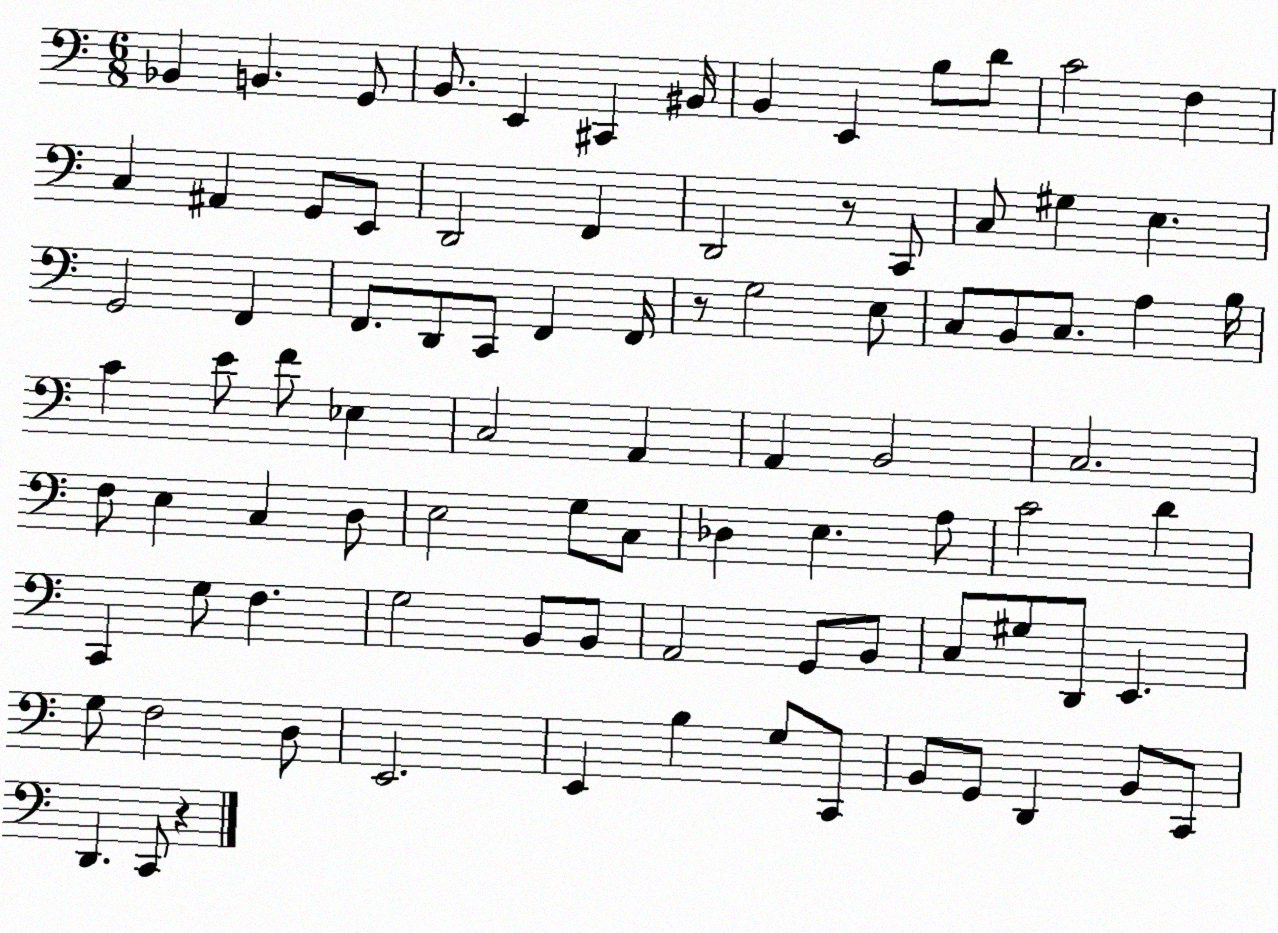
X:1
T:
M:6/8
L:1/8
K:C clef=bass
_B,,2 =B,,3 G,, | B,,3/2 E,,2 ^C,,2 ^B,,/2 | B,,2 E,,2 B, D | C4 F,2 |
C,2 ^A,,2 G,, E,, | D,,4 F,,2 | D,,4 z C,, | C, ^G,2 E,3 |
G,,4 F,,2 | F,,3/2 D,, C,, F,,2 F,,/2 | z G,4 E, | C, B,, C,3/2 A,2 B,/2 |
C2 E F _E,2 | C,4 A,,2 | A,,2 B,,4 | C,6 |
F, E,2 C,2 D, | E,4 G, C, | _D,2 E,3 A, | C4 D2 |
C,,2 G, F,3 | G,4 B,, B,, | A,,4 G,, B,, | C, ^G, D,, E,,3 |
G, F,4 D, | E,,6 | E,,2 B,2 G, C,, | B,, G,, D,,2 B,, C,, |
D,,3 C,, z2 |]